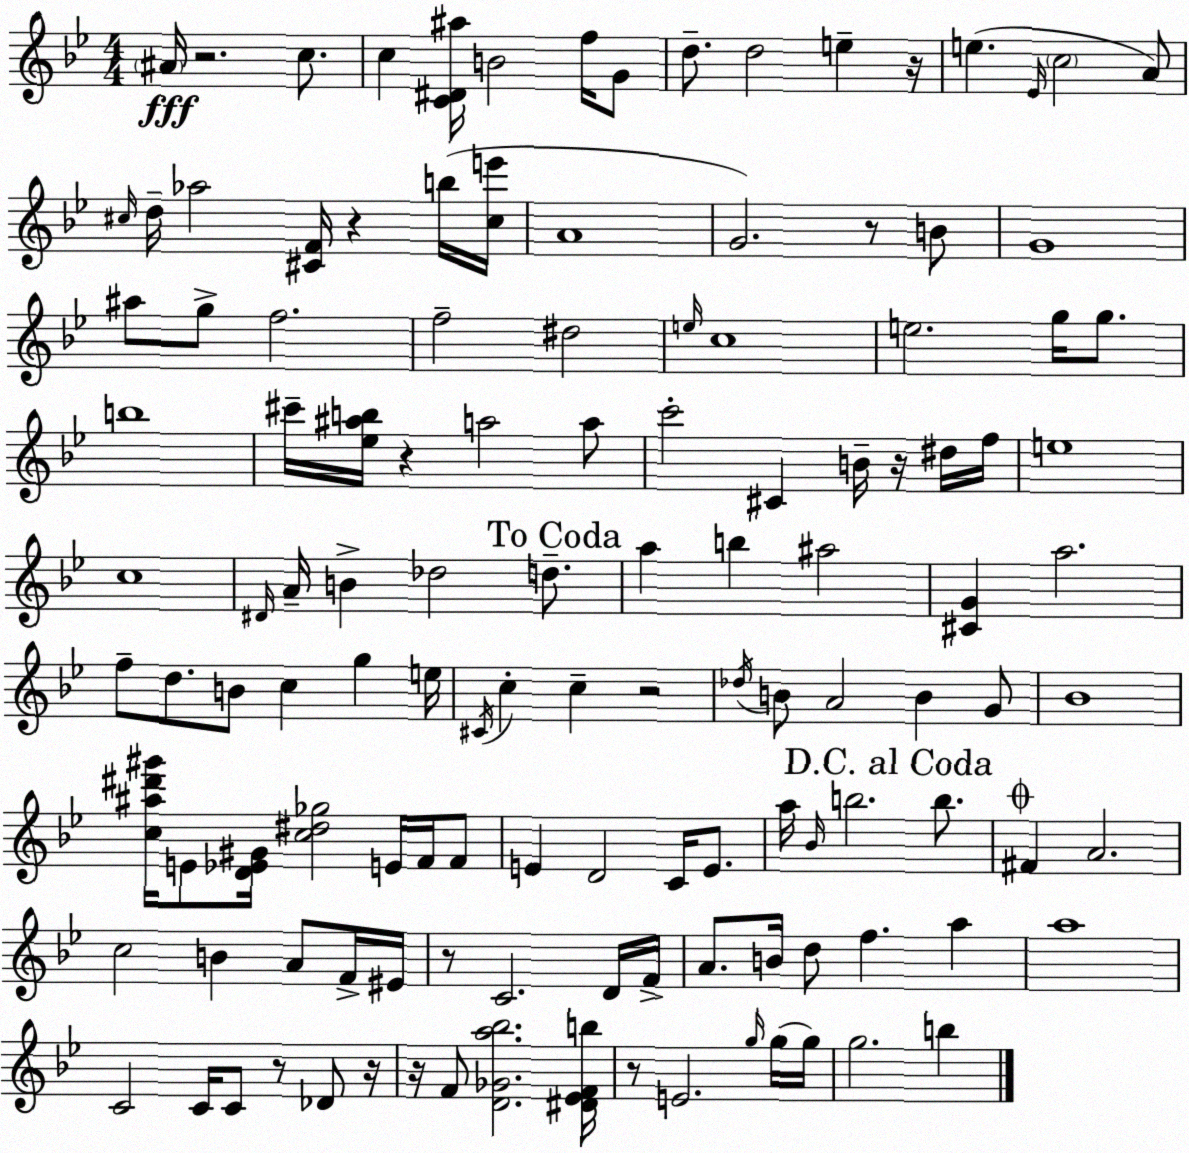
X:1
T:
M:4/4
L:1/8
K:Bb
!fff!^A/2 z6 c3/2 | c2 [C^D^a]/2 =B4 f/2 G | !tenuto!d3/2 d4 !tenuto!=e2 z/2 | (=e3 {_E/2} c4 A) |
{^c/2} !tenuto!d/2 _a4 [^CF]/2 z2 (=b/2 [^c=e']/2 | A8 | G6) z =B | G8 |
^a !accent!g f6 | !tenuto!f4 ^d4 | {=e/2} c8 | =e6 g/2 g3/2 |
=b8 | !tenuto!^c'/2 [e^a=b]/2 z2 =a4 =a | .c'4 ^C2 !tenuto!=B/2 z/2 ^d/2 f/2 | =e8 |
c8 | {^D/2} !tenuto!A/2 !accent!=B2 _d4 !tenuto!=d3/2 "^To Coda"| a2 =b2 ^a4 | [^CG]2 a6 |
!tenuto!f d3/2 =B c2 g2 =e/2 | {/^C/2} .=c2 !tenuto!=c2 z4 | {/_d/2} =B A4 =B2 G | B8 |
[c^a^d'^g']/2 =E [=D_E^G]/2 [c^d_g]4 =E/2 F/2 F | =E2 D4 C/2 =E3/2 | a/2 {B/2} =b6 =b3/2 "^D.C. al Coda"| !coda!^F2 A6 |
c4 =B2 A !accent!F/2 ^E/2 | z C6 D/2 !accent!F/2 | A3/2 =B/2 d f3 a2 | a8 |
C4 C/2 C z _D z/2 | z/2 F [D_Gab]6 [^DEF=b]/2 | z =E6 {g/2} (g/2 g/2) | g6 =b2 |]